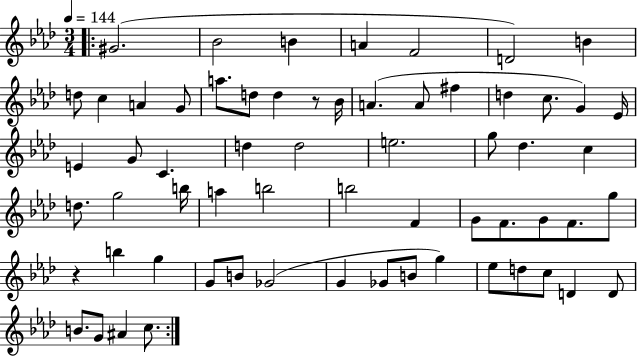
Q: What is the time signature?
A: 3/4